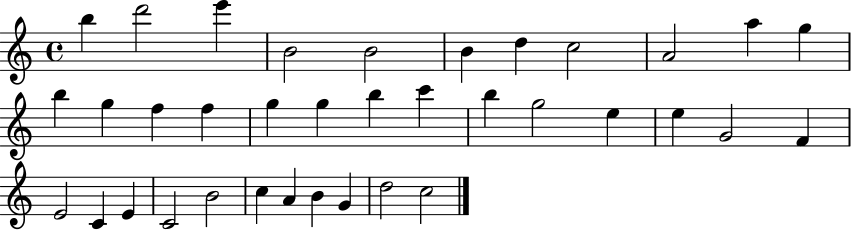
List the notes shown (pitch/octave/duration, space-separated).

B5/q D6/h E6/q B4/h B4/h B4/q D5/q C5/h A4/h A5/q G5/q B5/q G5/q F5/q F5/q G5/q G5/q B5/q C6/q B5/q G5/h E5/q E5/q G4/h F4/q E4/h C4/q E4/q C4/h B4/h C5/q A4/q B4/q G4/q D5/h C5/h